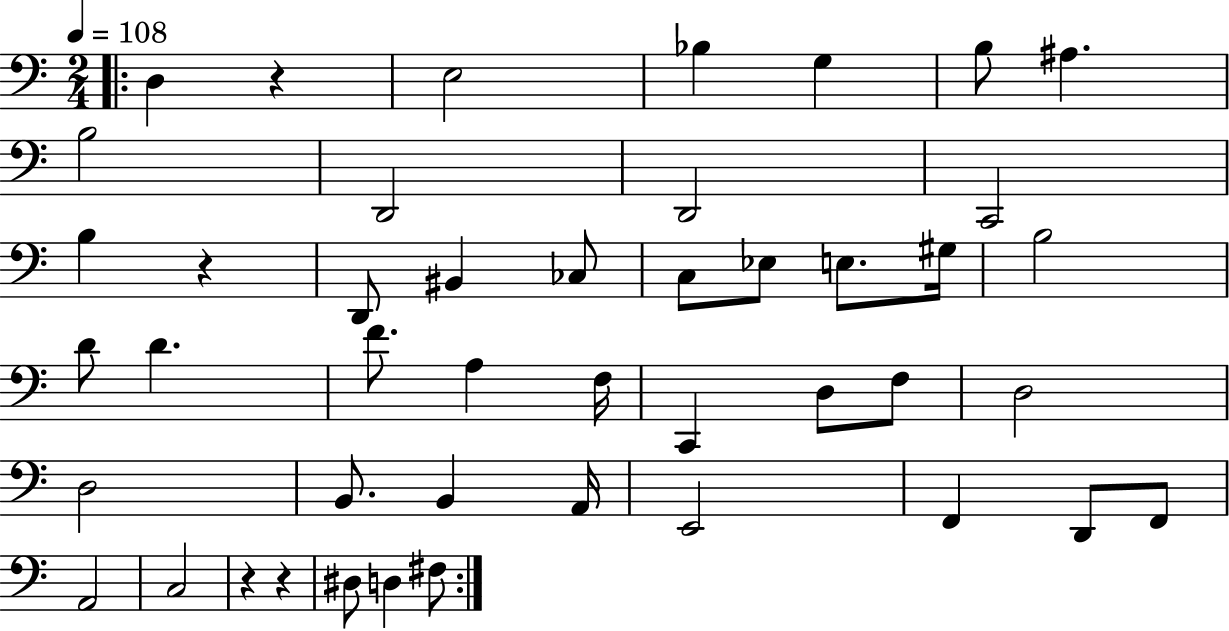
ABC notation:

X:1
T:
M:2/4
L:1/8
Q:1/4=108
K:C clef=bass
|: D,2 z2 | E,4 | _B,2 G,2 | B, ^A,3 |
B,4 | D,,4 | D,,4 | C,,4 |
B,2 z2 | D,, ^B,,2 _C, | C, _E, =E,3/2 ^G,/2 | B,4 |
D D3 | F3/2 A,2 F,/2 | C,,2 D, F, | D,4 |
D,4 | B,,3/2 B,,2 A,,/2 | E,,4 | F,,2 D,, F,, |
A,,4 | C,4 | z2 z2 | ^D, =D,2 ^F, :|